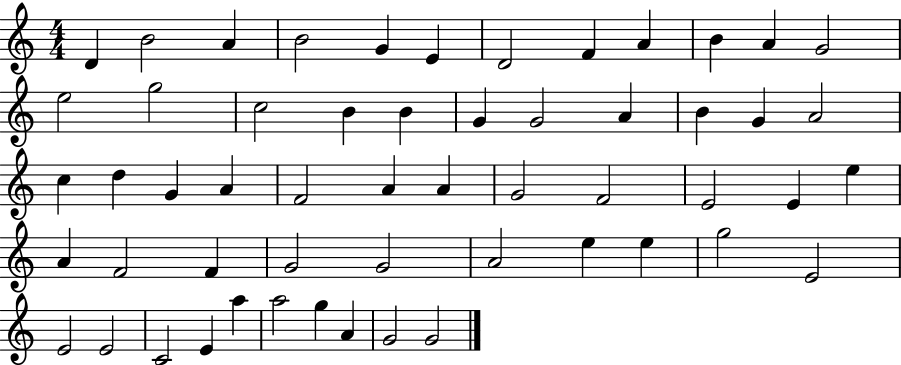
D4/q B4/h A4/q B4/h G4/q E4/q D4/h F4/q A4/q B4/q A4/q G4/h E5/h G5/h C5/h B4/q B4/q G4/q G4/h A4/q B4/q G4/q A4/h C5/q D5/q G4/q A4/q F4/h A4/q A4/q G4/h F4/h E4/h E4/q E5/q A4/q F4/h F4/q G4/h G4/h A4/h E5/q E5/q G5/h E4/h E4/h E4/h C4/h E4/q A5/q A5/h G5/q A4/q G4/h G4/h